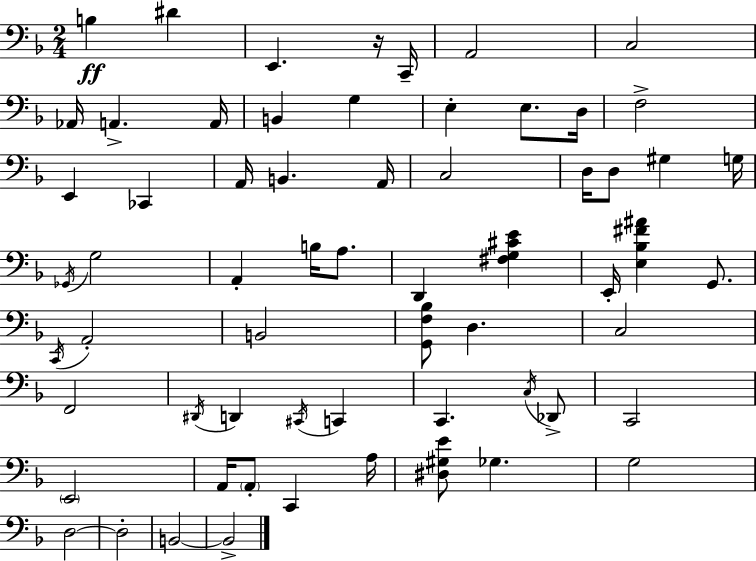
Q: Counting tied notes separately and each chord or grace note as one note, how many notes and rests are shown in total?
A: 63